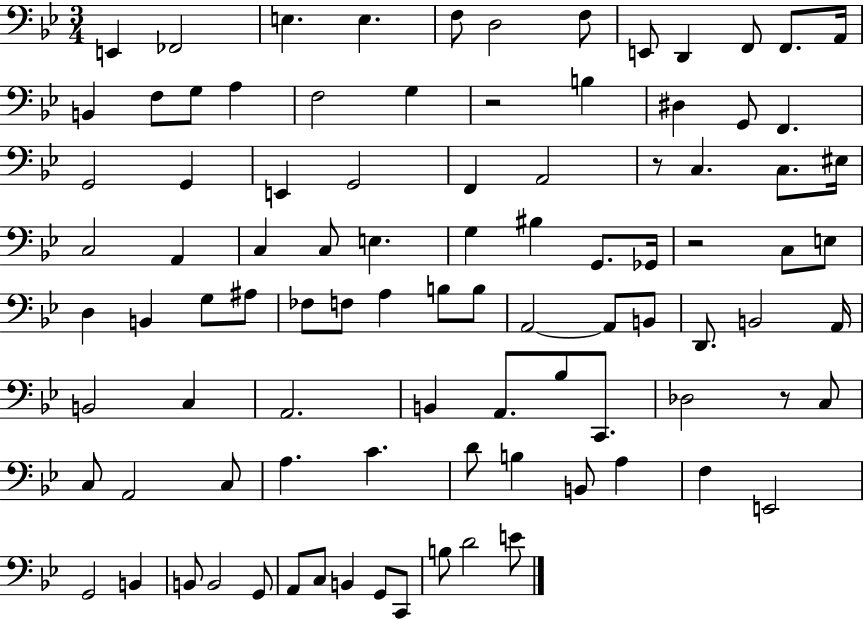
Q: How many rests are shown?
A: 4